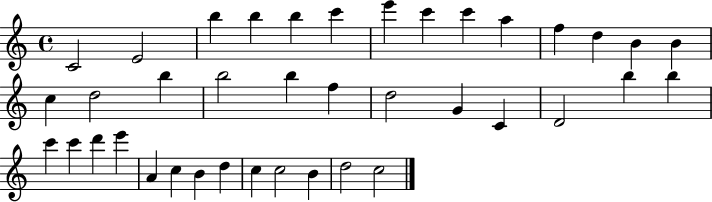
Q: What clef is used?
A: treble